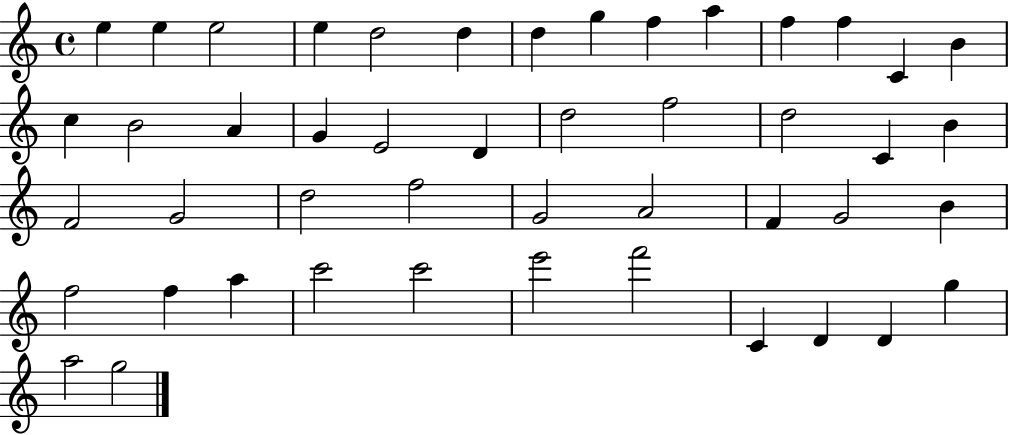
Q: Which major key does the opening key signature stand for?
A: C major